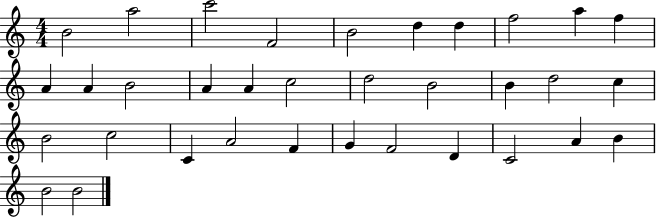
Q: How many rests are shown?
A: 0